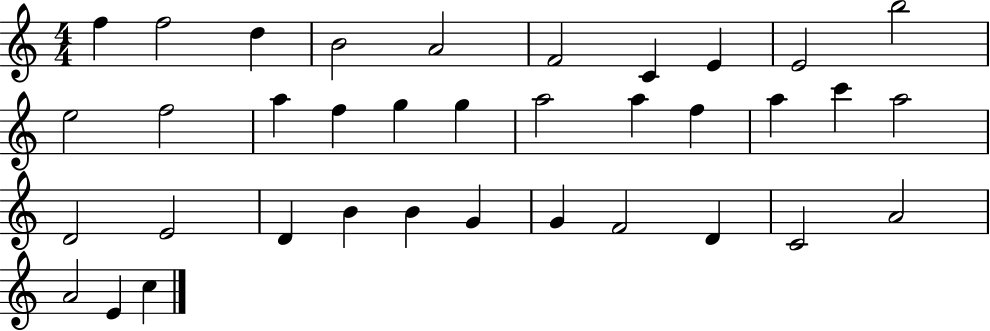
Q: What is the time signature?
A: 4/4